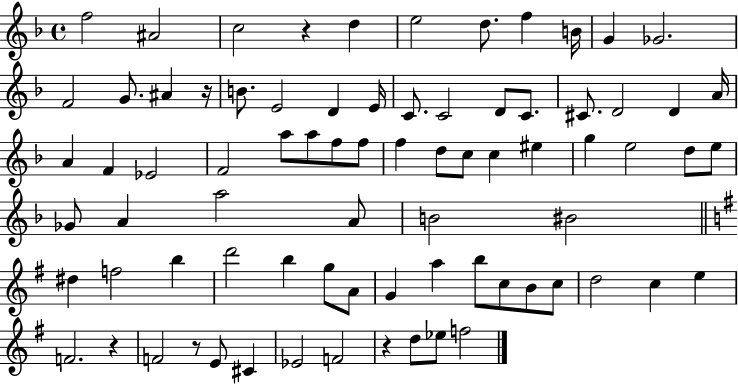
{
  \clef treble
  \time 4/4
  \defaultTimeSignature
  \key f \major
  f''2 ais'2 | c''2 r4 d''4 | e''2 d''8. f''4 b'16 | g'4 ges'2. | \break f'2 g'8. ais'4 r16 | b'8. e'2 d'4 e'16 | c'8. c'2 d'8 c'8. | cis'8. d'2 d'4 a'16 | \break a'4 f'4 ees'2 | f'2 a''8 a''8 f''8 f''8 | f''4 d''8 c''8 c''4 eis''4 | g''4 e''2 d''8 e''8 | \break ges'8 a'4 a''2 a'8 | b'2 bis'2 | \bar "||" \break \key g \major dis''4 f''2 b''4 | d'''2 b''4 g''8 a'8 | g'4 a''4 b''8 c''8 b'8 c''8 | d''2 c''4 e''4 | \break f'2. r4 | f'2 r8 e'8 cis'4 | ees'2 f'2 | r4 d''8 ees''8 f''2 | \break \bar "|."
}